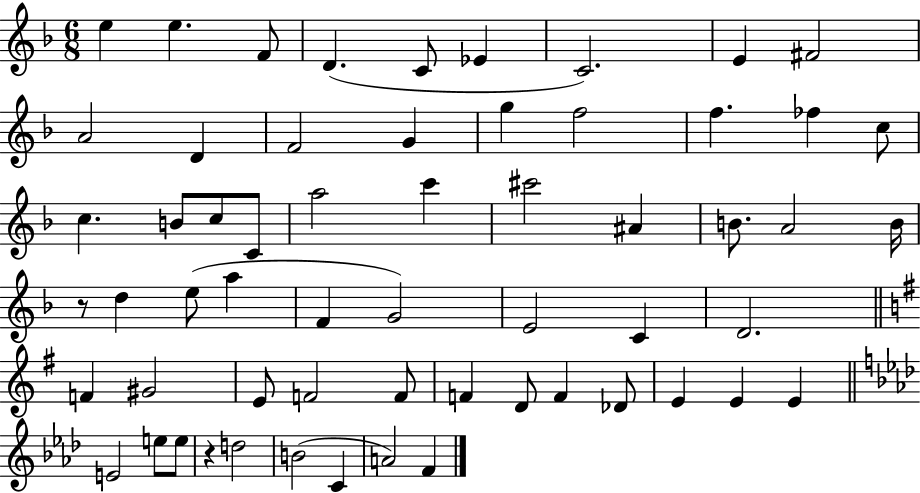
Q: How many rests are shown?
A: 2